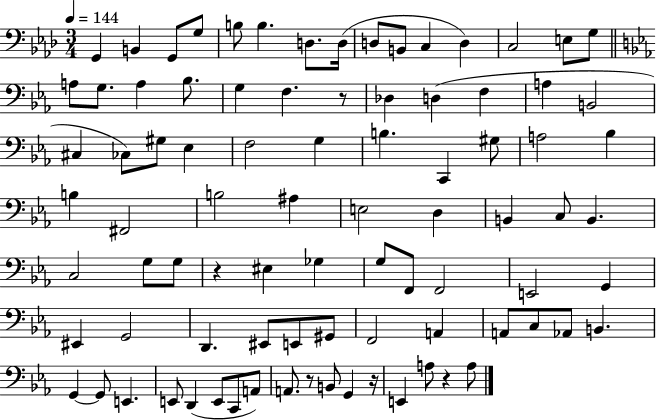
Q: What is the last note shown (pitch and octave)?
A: A3